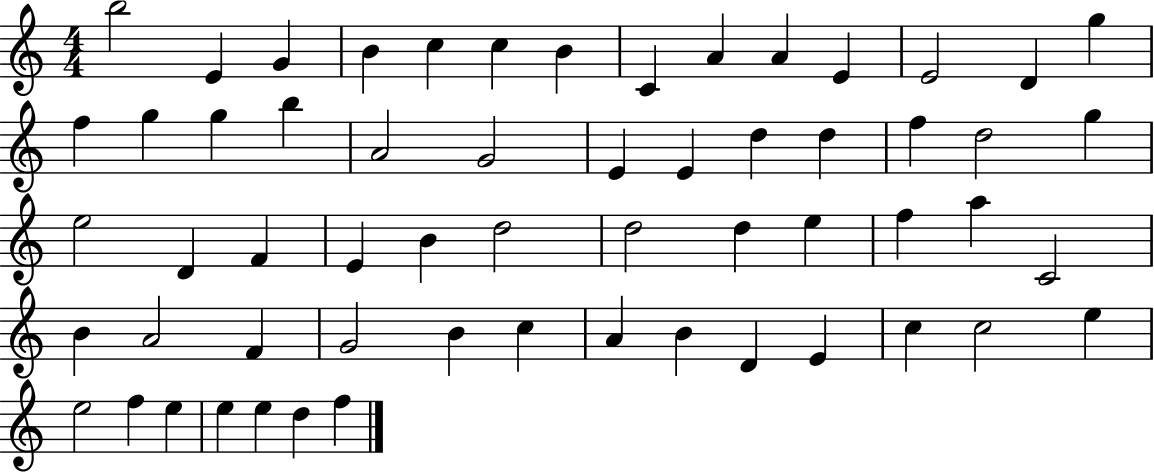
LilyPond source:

{
  \clef treble
  \numericTimeSignature
  \time 4/4
  \key c \major
  b''2 e'4 g'4 | b'4 c''4 c''4 b'4 | c'4 a'4 a'4 e'4 | e'2 d'4 g''4 | \break f''4 g''4 g''4 b''4 | a'2 g'2 | e'4 e'4 d''4 d''4 | f''4 d''2 g''4 | \break e''2 d'4 f'4 | e'4 b'4 d''2 | d''2 d''4 e''4 | f''4 a''4 c'2 | \break b'4 a'2 f'4 | g'2 b'4 c''4 | a'4 b'4 d'4 e'4 | c''4 c''2 e''4 | \break e''2 f''4 e''4 | e''4 e''4 d''4 f''4 | \bar "|."
}